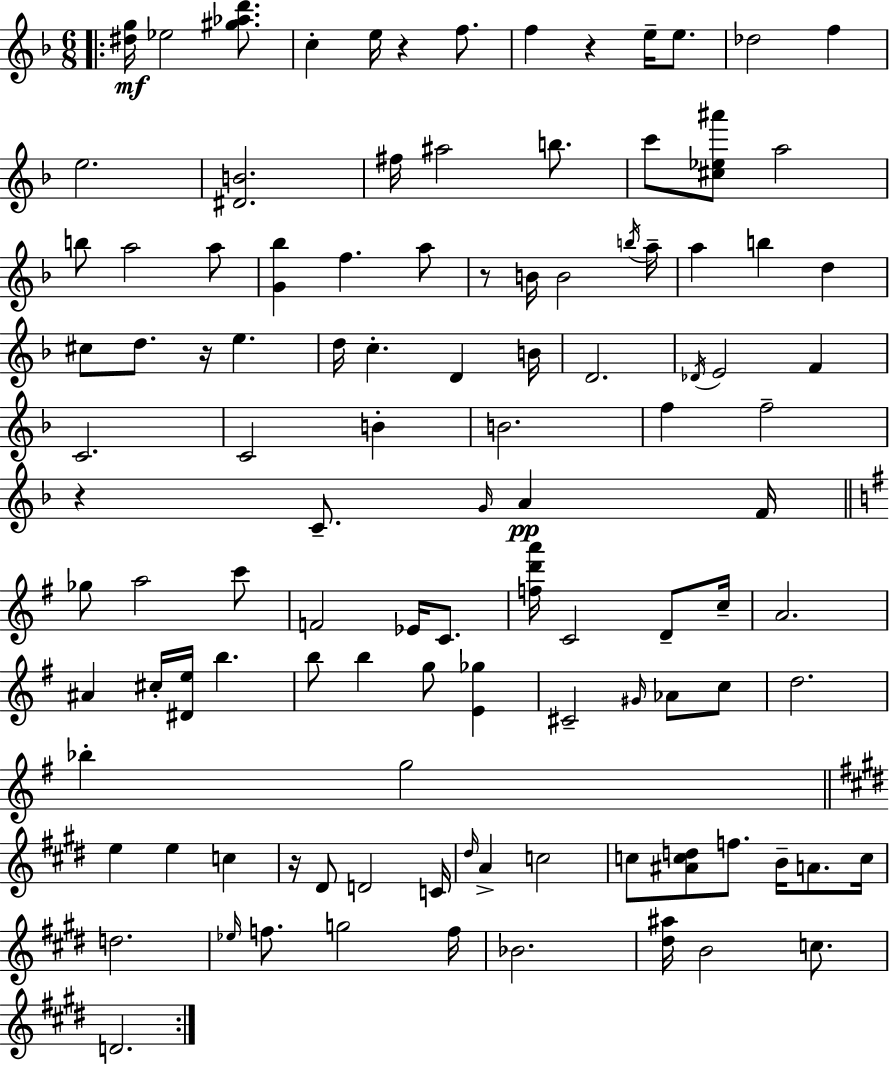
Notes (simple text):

[D#5,G5]/s Eb5/h [G#5,Ab5,D6]/e. C5/q E5/s R/q F5/e. F5/q R/q E5/s E5/e. Db5/h F5/q E5/h. [D#4,B4]/h. F#5/s A#5/h B5/e. C6/e [C#5,Eb5,A#6]/e A5/h B5/e A5/h A5/e [G4,Bb5]/q F5/q. A5/e R/e B4/s B4/h {B5/s} A5/s A5/q B5/q D5/q C#5/e D5/e. R/s E5/q. D5/s C5/q. D4/q B4/s D4/h. {Db4/s} E4/h F4/q C4/h. C4/h B4/q B4/h. F5/q F5/h R/q C4/e. {G4/s} A4/q F4/s Gb5/e A5/h C6/e F4/h Eb4/s C4/e. [F5,D6,A6]/s C4/h D4/e C5/s A4/h. A#4/q C#5/s [D#4,E5]/s B5/q. B5/e B5/q G5/e [E4,Gb5]/q C#4/h {G#4/s} Ab4/e C5/e D5/h. Bb5/q G5/h E5/q E5/q C5/q R/s D#4/e D4/h C4/s {D#5/s} A4/q C5/h C5/e [A#4,C5,D5]/e F5/e. B4/s A4/e. C5/s D5/h. {Eb5/s} F5/e. G5/h F5/s Bb4/h. [D#5,A#5]/s B4/h C5/e. D4/h.